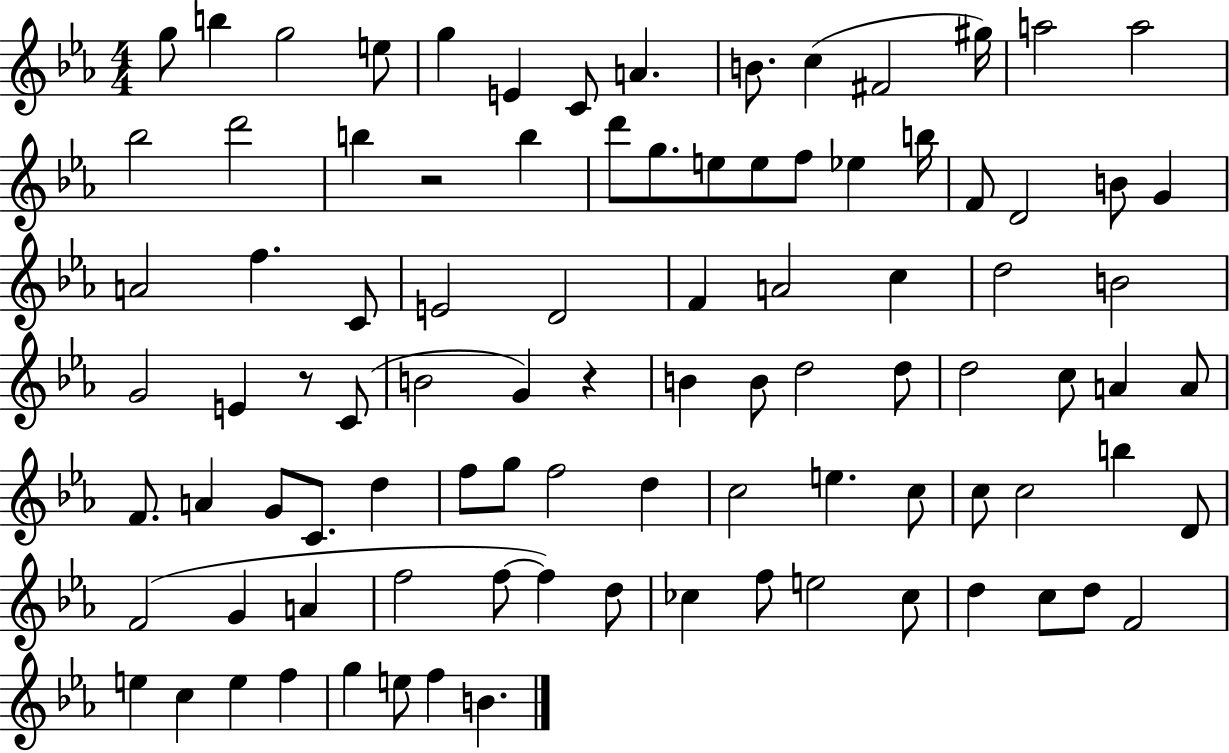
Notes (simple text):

G5/e B5/q G5/h E5/e G5/q E4/q C4/e A4/q. B4/e. C5/q F#4/h G#5/s A5/h A5/h Bb5/h D6/h B5/q R/h B5/q D6/e G5/e. E5/e E5/e F5/e Eb5/q B5/s F4/e D4/h B4/e G4/q A4/h F5/q. C4/e E4/h D4/h F4/q A4/h C5/q D5/h B4/h G4/h E4/q R/e C4/e B4/h G4/q R/q B4/q B4/e D5/h D5/e D5/h C5/e A4/q A4/e F4/e. A4/q G4/e C4/e. D5/q F5/e G5/e F5/h D5/q C5/h E5/q. C5/e C5/e C5/h B5/q D4/e F4/h G4/q A4/q F5/h F5/e F5/q D5/e Cb5/q F5/e E5/h Cb5/e D5/q C5/e D5/e F4/h E5/q C5/q E5/q F5/q G5/q E5/e F5/q B4/q.